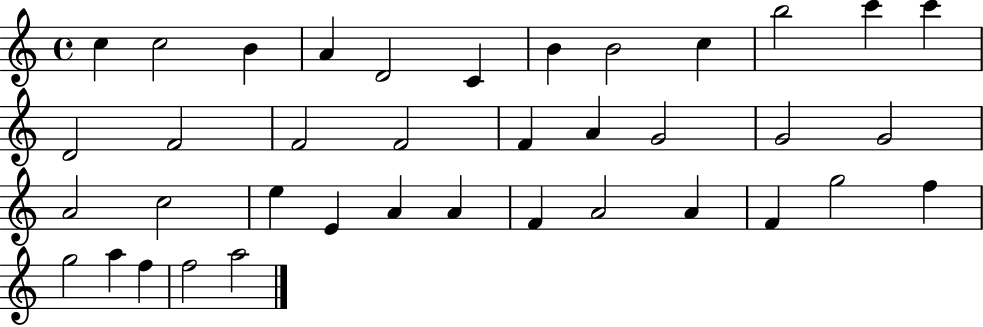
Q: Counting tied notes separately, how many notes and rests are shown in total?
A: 38